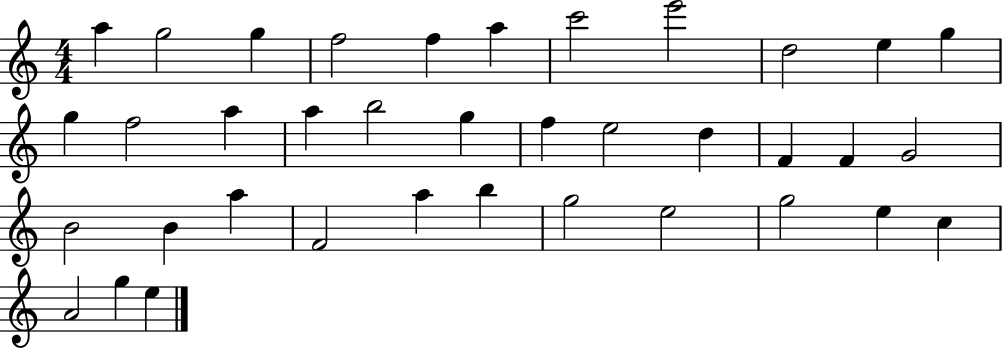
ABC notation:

X:1
T:
M:4/4
L:1/8
K:C
a2 g4 g2 | f4 f2 a2 | c'4 e'4 | d4 e2 g2 |
g2 f4 a2 | a2 b4 g2 | f2 e4 d2 | F2 F2 G4 |
B4 B2 a2 | F4 a2 b2 | g4 e4 | g4 e2 c2 |
A4 g2 e2 |]